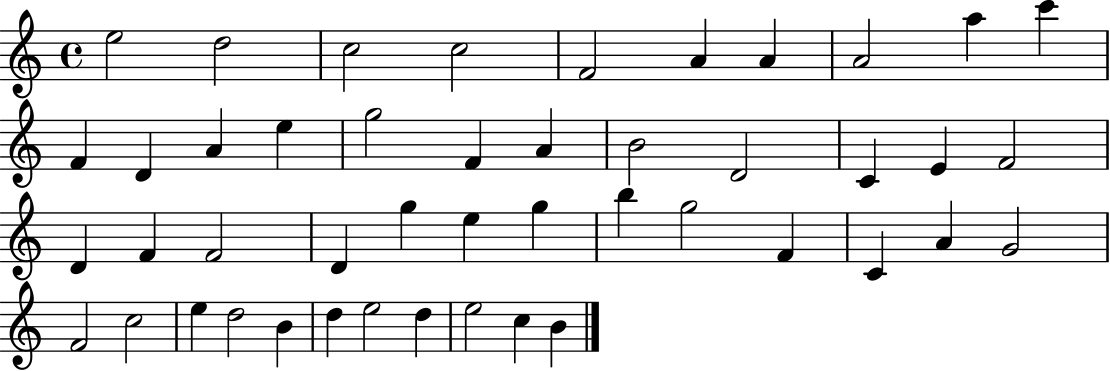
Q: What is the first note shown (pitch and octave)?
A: E5